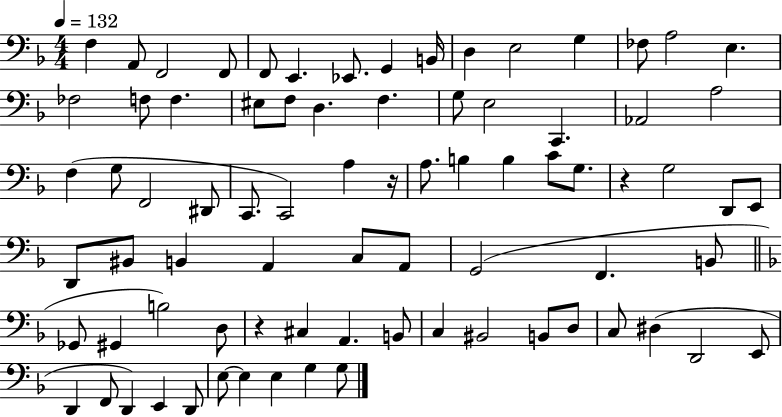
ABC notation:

X:1
T:
M:4/4
L:1/8
Q:1/4=132
K:F clef=bass
F,2 A,, F,,4 F,, | F,, E,,3 _E,,3/2 G,,2 =B,,/2 | D,2 E,4 G,2 | _F, A,4 E,3 |
_F,4 =F, =F,3 | ^E, F, D,3 F,3 | G, E,4 C,,3 | _A,,4 =A,4 |
(F,2 G, F,,4 ^D,, | C,,3/2 C,,4) A,2 z/2 | A,3/2 =B,2 =B,2 C G,3/2 | z2 G,4 D,, E,, |
D,, ^B,, =B,,2 A,,2 C, A,, | (G,,4 F,,3 =B,, ||
K:F clef=bass
_G,, ^G,,2 =B,4) D, | z2 ^C,2 A,,3 =B,, | C,2 ^B,,4 =B,, D, | C, (^D,2 =D,,4 E,, |
D,,2 F,, D,,2) E,,2 D,, | E,- E,2 E,2 G,2 G, |]